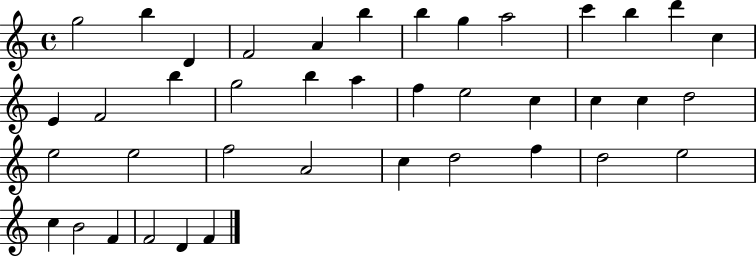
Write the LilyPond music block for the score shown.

{
  \clef treble
  \time 4/4
  \defaultTimeSignature
  \key c \major
  g''2 b''4 d'4 | f'2 a'4 b''4 | b''4 g''4 a''2 | c'''4 b''4 d'''4 c''4 | \break e'4 f'2 b''4 | g''2 b''4 a''4 | f''4 e''2 c''4 | c''4 c''4 d''2 | \break e''2 e''2 | f''2 a'2 | c''4 d''2 f''4 | d''2 e''2 | \break c''4 b'2 f'4 | f'2 d'4 f'4 | \bar "|."
}